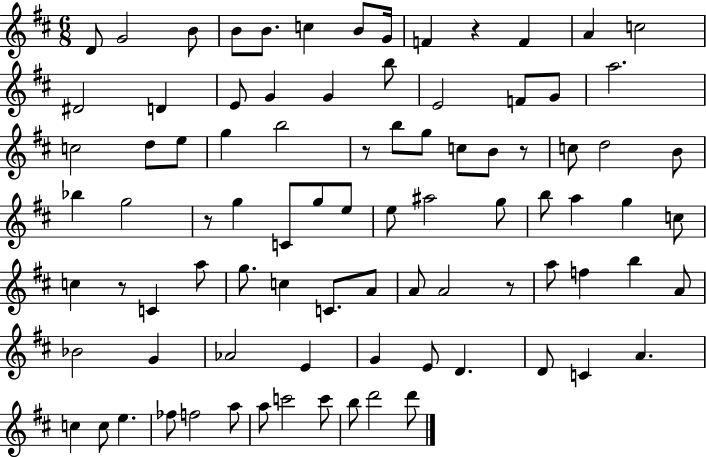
X:1
T:
M:6/8
L:1/8
K:D
D G4 B | B B3/2 =c2 B G/2 | =F2 z2 =F2 | A2 =c4 |
^D4 =D2 | E G2 G2 b | E4 =F G | a6 |
=c4 d e | g2 b4 | z b g =c B z | =c d4 B |
_b2 g4 | z g2 =C g e | e ^a4 g | b a2 g2 =c |
=c2 z =C2 a | g3/2 =c2 =C3/2 A | A A4 z | a =f2 b2 A |
_B4 G2 | _A4 E2 | G2 E D3 | D =C2 A3 |
=c2 =c e3 | _f =f4 a | a =c'4 =c' | b d'4 d' |]